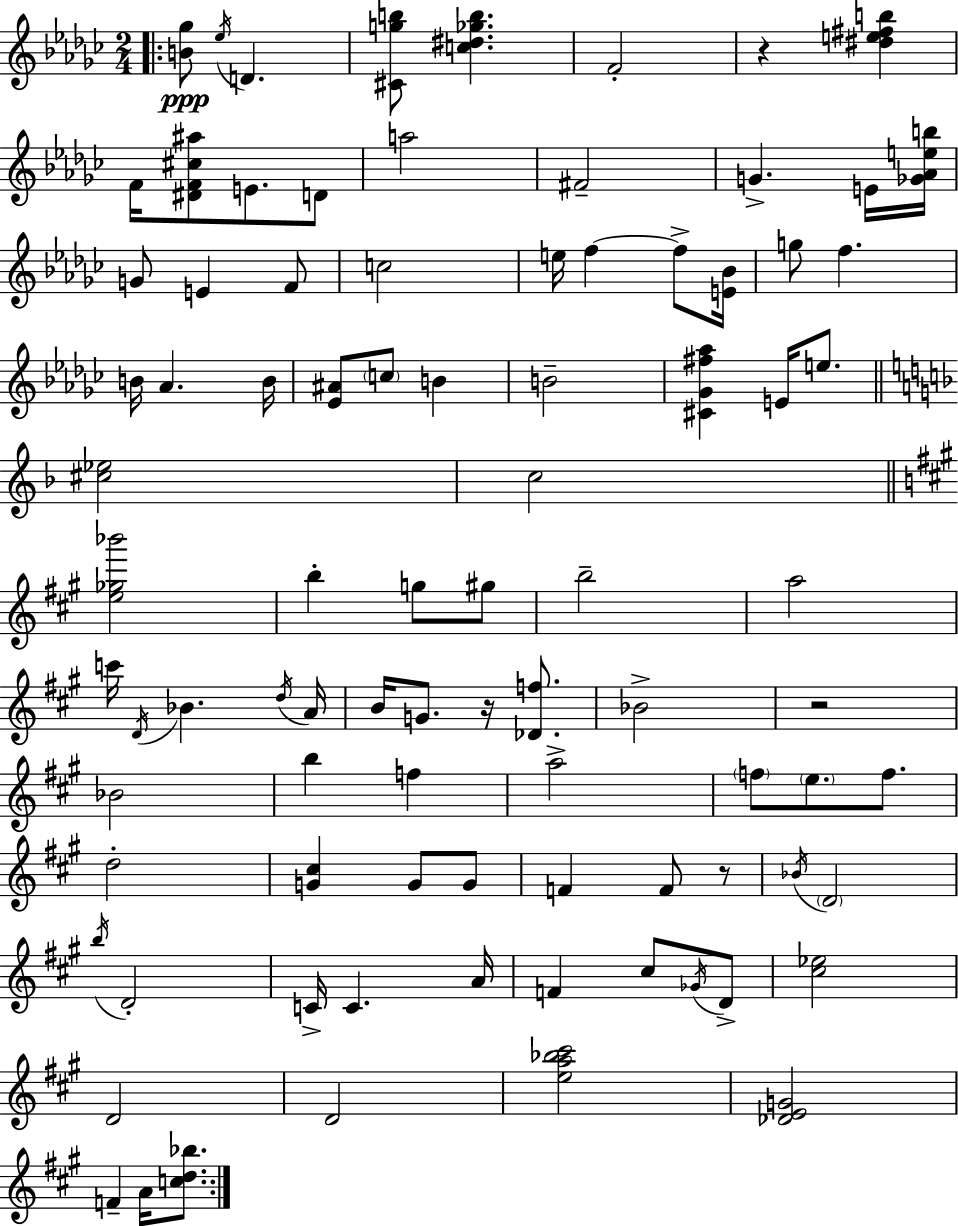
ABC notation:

X:1
T:
M:2/4
L:1/8
K:Ebm
|: !ppp![=Bg] {/e/2} =D3 | [^C=g=b] [=c^d_g=b]3 | .F4 | z2 [^d=e^f=b]2 |
F/2 [^DF^c^a] =E3/2 =D | =a4 | !tenuto!^F4 | !accent!=G3 =E/2 [_GA=e=b]/2 |
=G =E2 F | =c4 | =e/2 f2- !accent!f [=EB]/2 | =g f3 |
=B/2 A3 =B/2 | [E^A] =c =B2 | !tenuto!=B4 | [^CG^fa]2 =E/2 =e3/2 ||
K:F
[^c_e]4 | c4 ||
K:A
[e_g_b']4 | .b2 =g ^g | !tenuto!b4 | a4 |
=c'/2 {/D/2} _B3 {/d/2} A/2 | B/2 =G3/2 z/2 [_D=f]3/2 | !accent!_B4 | z4 |
_B4 | b2 =f2 | !accent!a4 | =f e3/2 =f3/2 |
.d4 | [=Gc]2 =G =G | =F2 =F z | {/_B/2} D4 |
{/b/2} .D4 | !accent!=C/2 =C3 A/2 | =F2 c {/_G/2} !accent!D | [c_e]4 |
D4 | D4 | [ea_bc']4 | [_DE=G]4 |
!tenuto!=F2 A/2 [=cd_b]3/2 :|